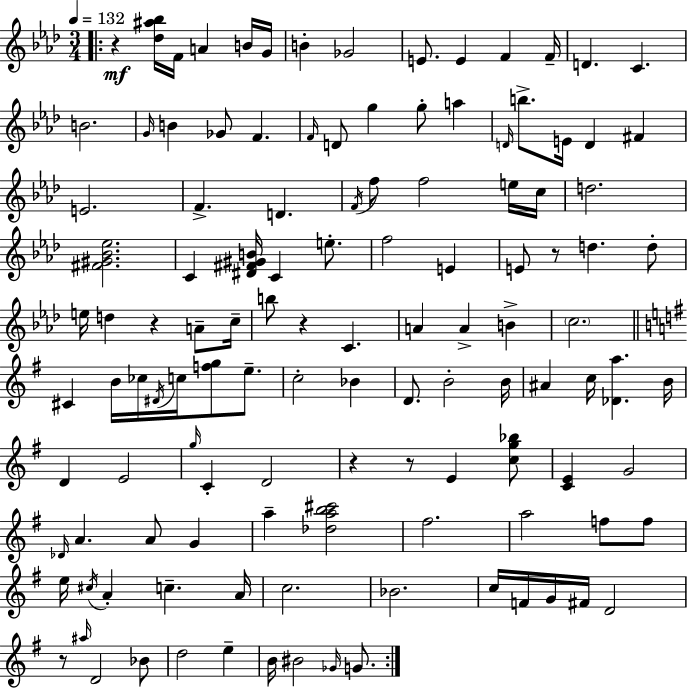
R/q [Db5,A#5,Bb5]/s F4/s A4/q B4/s G4/s B4/q Gb4/h E4/e. E4/q F4/q F4/s D4/q. C4/q. B4/h. {G4/s} B4/q Gb4/e F4/q. {F4/s} D4/e G5/q G5/e A5/q {D4/s} B5/e. E4/s D4/q F#4/q E4/h. F4/q. D4/q. {F4/s} F5/e F5/h E5/s C5/s D5/h. [F#4,G#4,Bb4,Eb5]/h. C4/q [D#4,F#4,G#4,B4]/s C4/q E5/e. F5/h E4/q E4/e R/e D5/q. D5/e E5/s D5/q R/q A4/e C5/s B5/e R/q C4/q. A4/q A4/q B4/q C5/h. C#4/q B4/s Cb5/s {D#4/s} C5/s [F5,G5]/e E5/e. C5/h Bb4/q D4/e. B4/h B4/s A#4/q C5/s [Db4,A5]/q. B4/s D4/q E4/h {G5/s} C4/q D4/h R/q R/e E4/q [C5,G5,Bb5]/e [C4,E4]/q G4/h {Db4/s} A4/q. A4/e G4/q A5/q [Db5,A5,B5,C#6]/h F#5/h. A5/h F5/e F5/e E5/s {C#5/s} A4/q C5/q. A4/s C5/h. Bb4/h. C5/s F4/s G4/s F#4/s D4/h R/e {A#5/s} D4/h Bb4/e D5/h E5/q B4/s B#4/h {Gb4/s} G4/e.